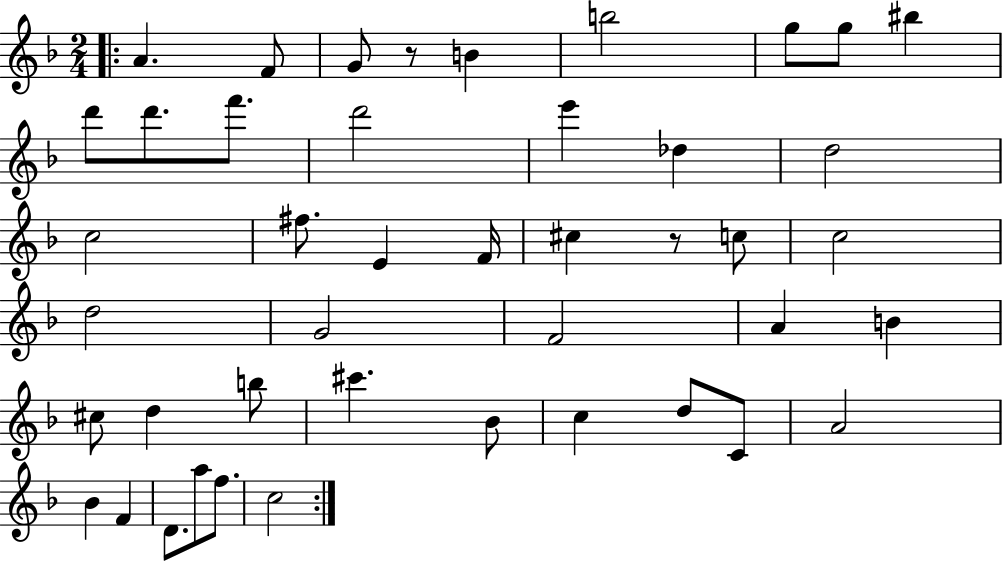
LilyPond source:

{
  \clef treble
  \numericTimeSignature
  \time 2/4
  \key f \major
  \repeat volta 2 { \bar ".|:" a'4. f'8 | g'8 r8 b'4 | b''2 | g''8 g''8 bis''4 | \break d'''8 d'''8. f'''8. | d'''2 | e'''4 des''4 | d''2 | \break c''2 | fis''8. e'4 f'16 | cis''4 r8 c''8 | c''2 | \break d''2 | g'2 | f'2 | a'4 b'4 | \break cis''8 d''4 b''8 | cis'''4. bes'8 | c''4 d''8 c'8 | a'2 | \break bes'4 f'4 | d'8. a''8 f''8. | c''2 | }
}